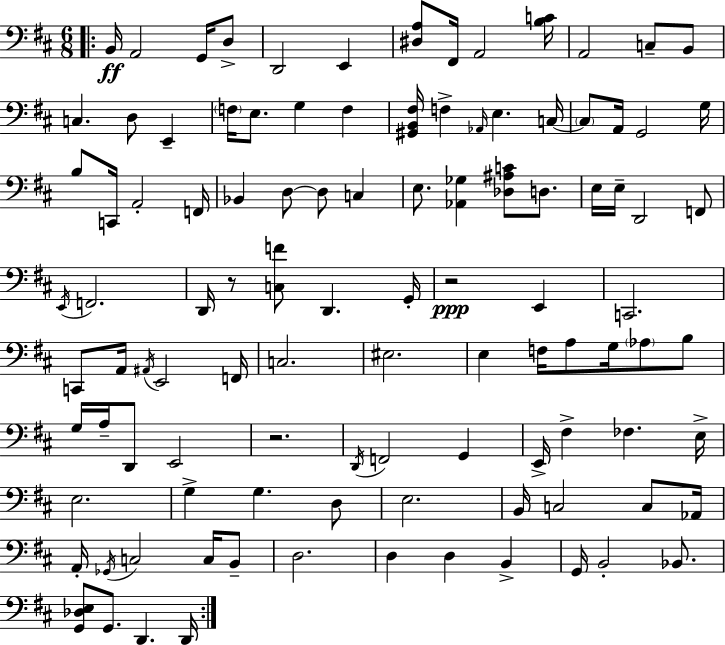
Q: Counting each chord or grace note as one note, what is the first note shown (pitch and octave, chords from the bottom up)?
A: B2